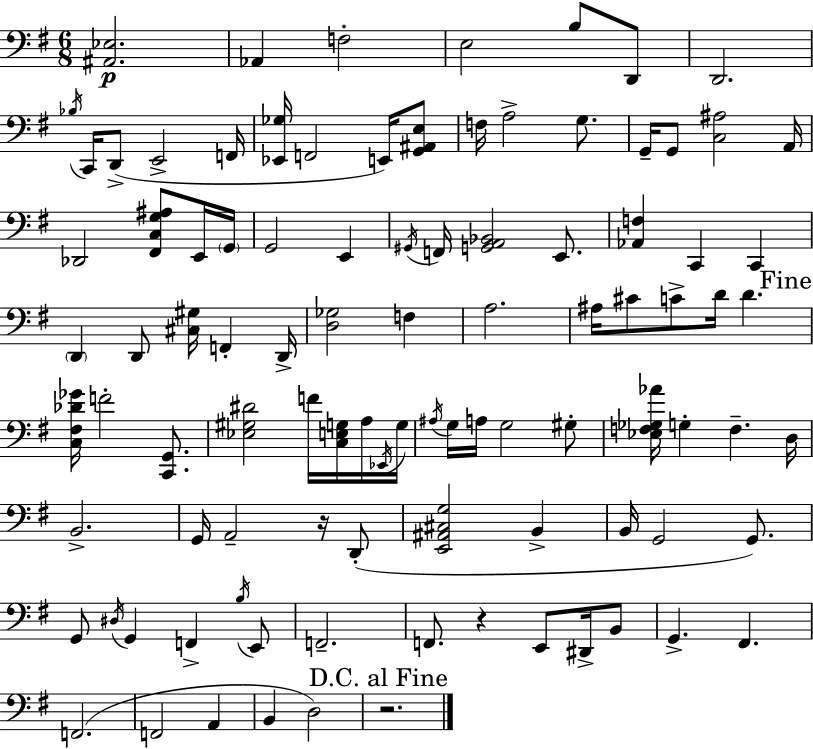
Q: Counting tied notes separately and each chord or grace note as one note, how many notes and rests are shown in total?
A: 97